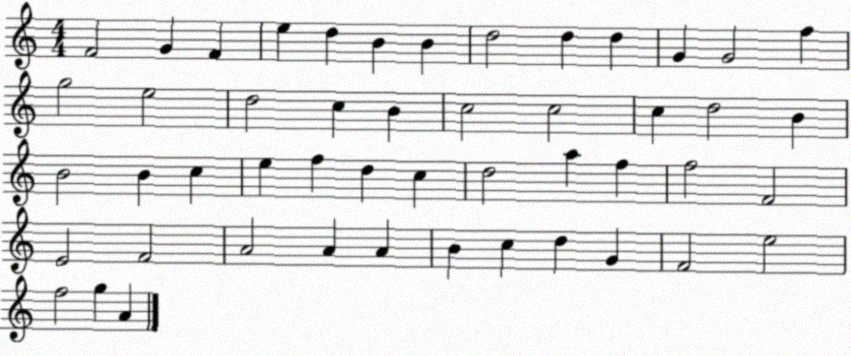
X:1
T:
M:4/4
L:1/8
K:C
F4 G2 F2 | e2 d2 B2 B2 | d4 d2 d2 | G2 G4 f2 |
g4 e4 | d4 c2 B2 | c4 c4 | c2 d4 B2 |
B4 B2 c2 | e2 f2 d2 c2 | d4 a2 f2 | f4 F4 |
E4 F4 | A4 A2 A2 | B2 c2 d2 G2 | F4 e4 |
f4 g2 A2 |]